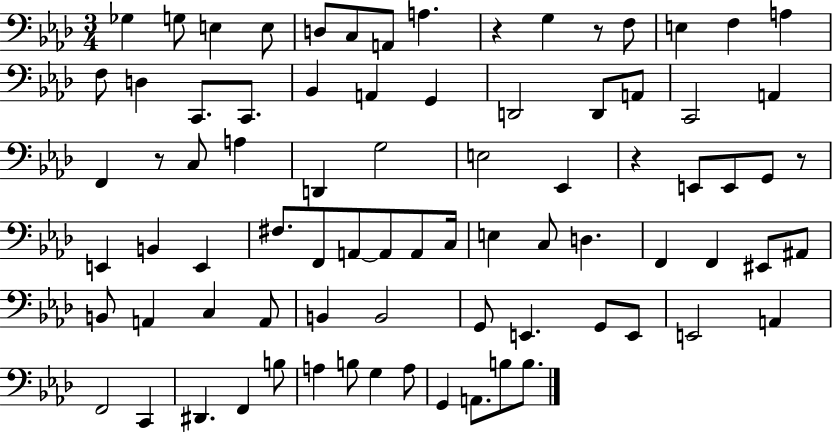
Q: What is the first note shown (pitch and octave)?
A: Gb3